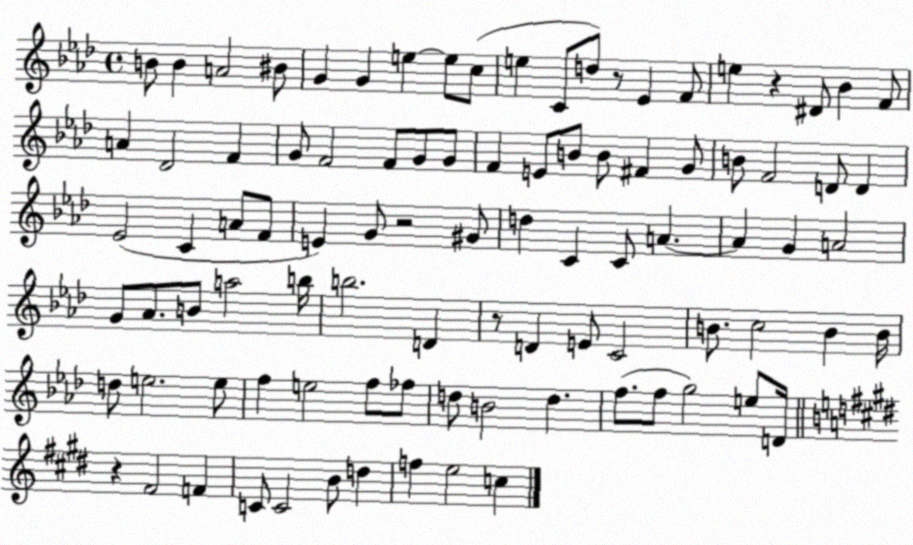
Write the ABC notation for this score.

X:1
T:
M:C
L:1/8
K:Ab
=B =B2 =A4 ^B | G2 G2 =e2- =e (c | =e2 C =d) z _E2 F | =e2 z2 ^D B2 F |
=A2 D4 F2 | G F4 F G G | F2 =E =B =B ^F2 G | =B F4 =D =D2 |
(E4 C2 =A F | =E2) G z4 ^G | =d2 C2 C =A3- | =A2 G2 =A4 |
G A3/2 =B =a4 =b/2 | =b6 =D2 | z =D2 =E C4 | =B3/2 c4 =B2 =B/2 |
=d =e6 =e | f2 =e4 f _f | =d =B4 =d3 | (f3/2 f g4) =e =D/2 ||
K:E
z2 F4 =F2 | =C =C4 B =d2 | =f2 e4 =c2 |]